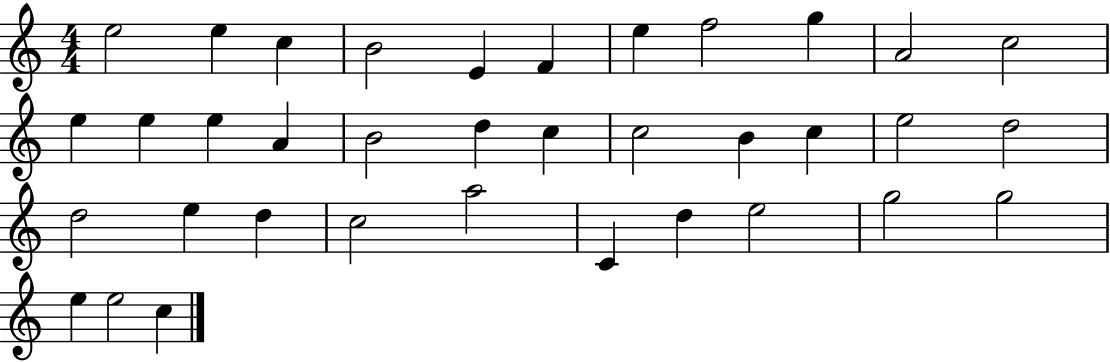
{
  \clef treble
  \numericTimeSignature
  \time 4/4
  \key c \major
  e''2 e''4 c''4 | b'2 e'4 f'4 | e''4 f''2 g''4 | a'2 c''2 | \break e''4 e''4 e''4 a'4 | b'2 d''4 c''4 | c''2 b'4 c''4 | e''2 d''2 | \break d''2 e''4 d''4 | c''2 a''2 | c'4 d''4 e''2 | g''2 g''2 | \break e''4 e''2 c''4 | \bar "|."
}